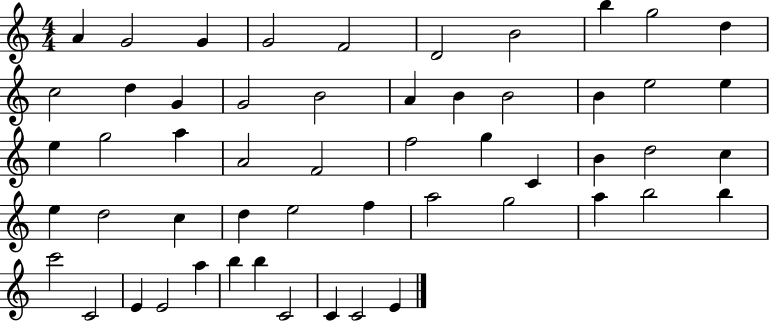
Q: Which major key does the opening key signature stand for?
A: C major